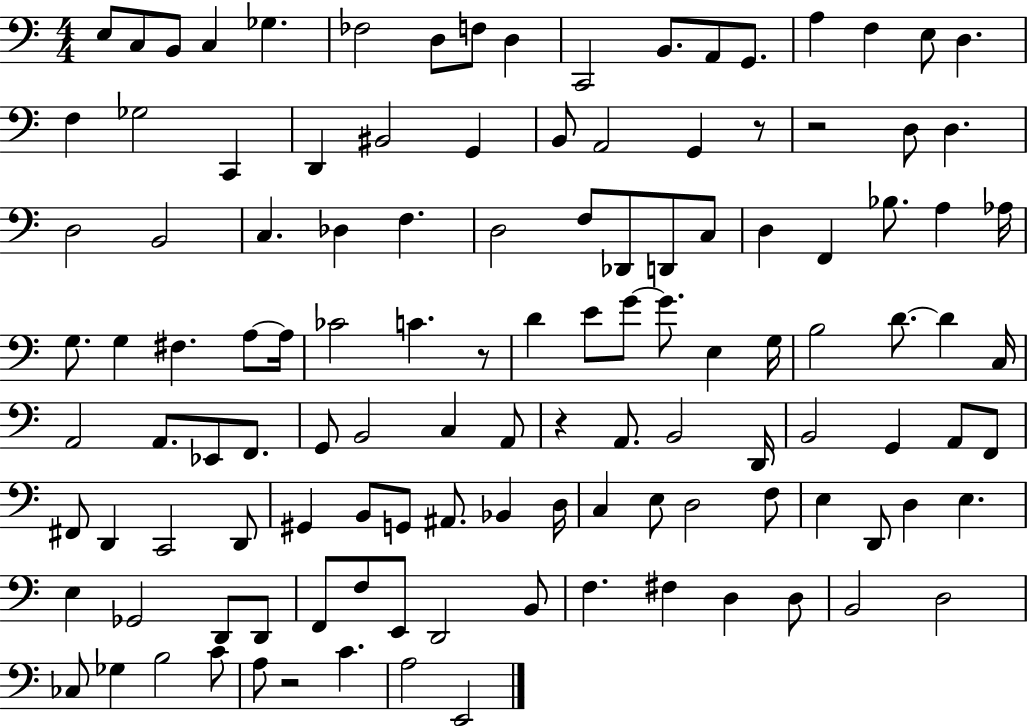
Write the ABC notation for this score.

X:1
T:
M:4/4
L:1/8
K:C clef=bass
E, C, B,, C,2 _G,3 | _F,4 D, =F, D,2 | C,,4 B,,3/2 A,, G,,3/2 | A,2 F,2 E, D,3 |
F,2 _G,4 C,,2 | D,,2 ^B,,4 G,,2 | B,, A,,4 G,,2 z | z4 D, D,3 |
D,4 B,,4 | C,3 _D,2 F,3 | D,4 F, _D,, =D,, C, | D,2 F,,2 _B,3/2 A,2 _A,/2 |
G,3/2 G,2 ^F,3 A,- A,/2 | _C4 =C3 z | D2 E G- G3/2 E,2 G,/2 | B,4 D3/2- D2 C,/2 |
A,,4 A,,3/2 _E,, F,,3/2 | G,, B,,4 C,2 A,, | z2 A,,3/2 B,,4 D,,/2 | B,,4 G,,2 A,, F,, |
^F,, D,,2 C,,4 D,, | ^G,,2 B,, =G,, ^A,,3/2 _B,,2 D,/2 | C,2 E, D,4 F, | E,2 D,, D,2 E,3 |
E,2 _G,,4 D,, D,, | F,, F, E,, D,,4 B,, | F,3 ^F,2 D,2 D, | B,,4 D,4 |
_C, _G,2 B,4 =C | A, z4 C3 | A,4 E,,4 |]